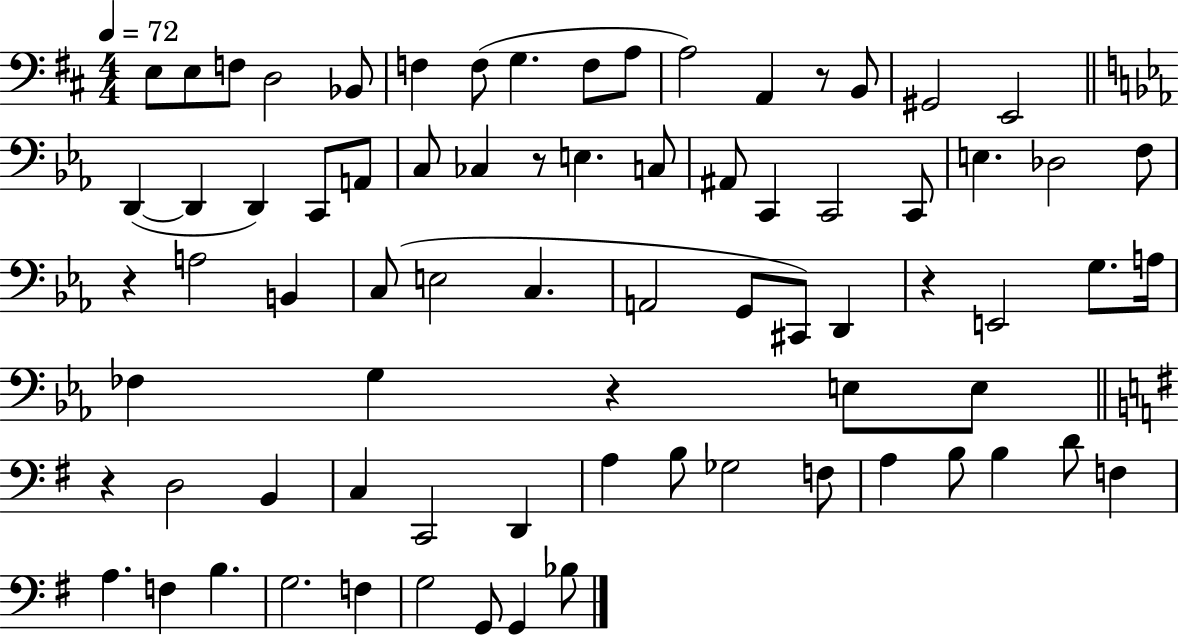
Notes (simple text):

E3/e E3/e F3/e D3/h Bb2/e F3/q F3/e G3/q. F3/e A3/e A3/h A2/q R/e B2/e G#2/h E2/h D2/q D2/q D2/q C2/e A2/e C3/e Cb3/q R/e E3/q. C3/e A#2/e C2/q C2/h C2/e E3/q. Db3/h F3/e R/q A3/h B2/q C3/e E3/h C3/q. A2/h G2/e C#2/e D2/q R/q E2/h G3/e. A3/s Fb3/q G3/q R/q E3/e E3/e R/q D3/h B2/q C3/q C2/h D2/q A3/q B3/e Gb3/h F3/e A3/q B3/e B3/q D4/e F3/q A3/q. F3/q B3/q. G3/h. F3/q G3/h G2/e G2/q Bb3/e